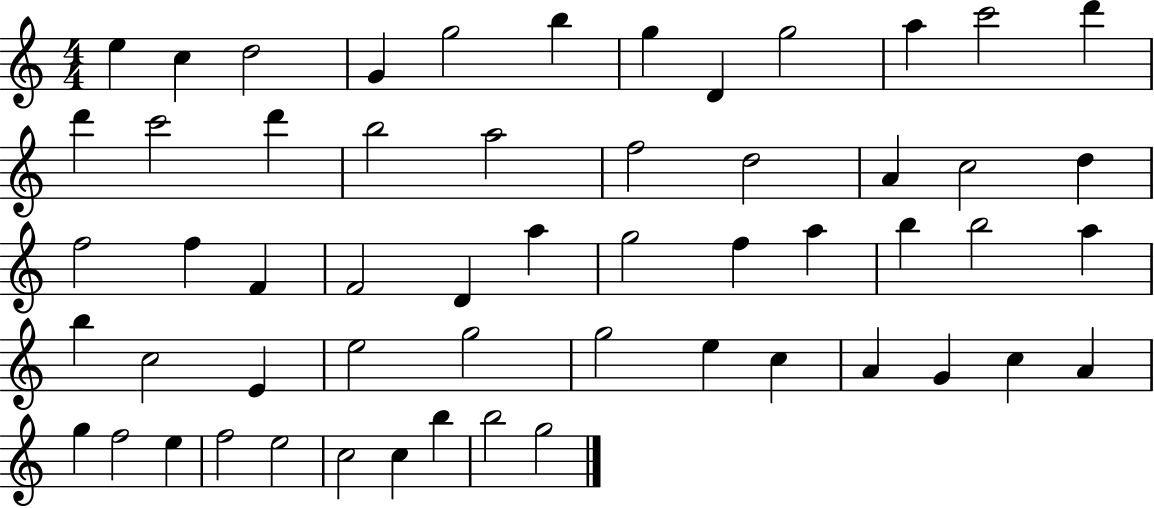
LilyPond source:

{
  \clef treble
  \numericTimeSignature
  \time 4/4
  \key c \major
  e''4 c''4 d''2 | g'4 g''2 b''4 | g''4 d'4 g''2 | a''4 c'''2 d'''4 | \break d'''4 c'''2 d'''4 | b''2 a''2 | f''2 d''2 | a'4 c''2 d''4 | \break f''2 f''4 f'4 | f'2 d'4 a''4 | g''2 f''4 a''4 | b''4 b''2 a''4 | \break b''4 c''2 e'4 | e''2 g''2 | g''2 e''4 c''4 | a'4 g'4 c''4 a'4 | \break g''4 f''2 e''4 | f''2 e''2 | c''2 c''4 b''4 | b''2 g''2 | \break \bar "|."
}